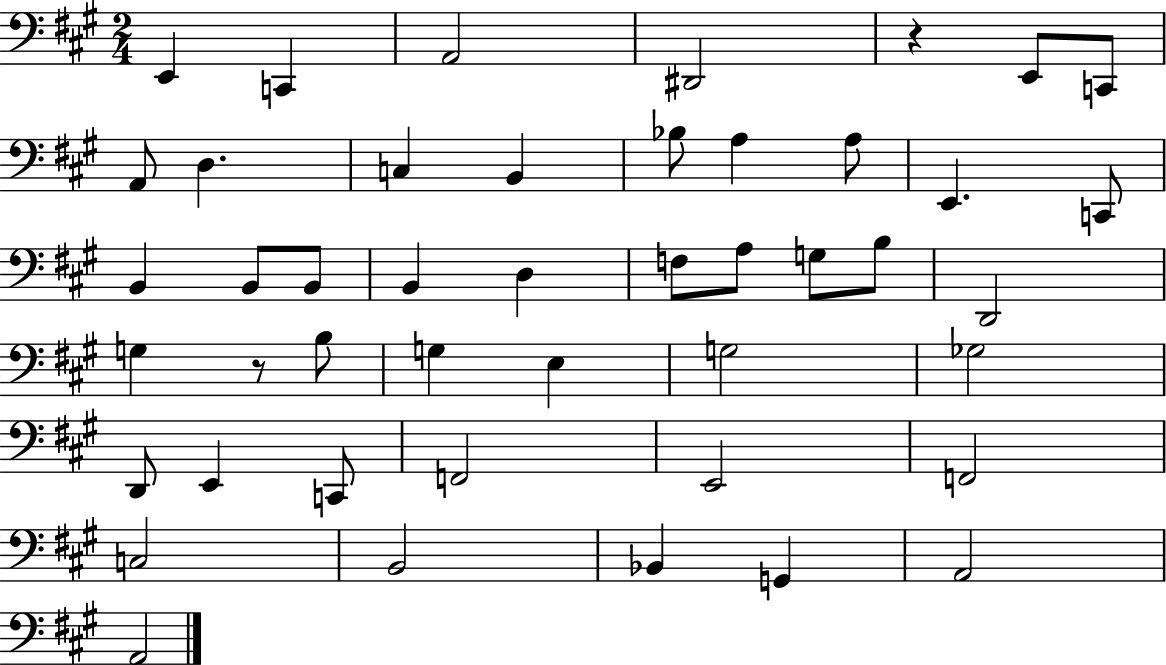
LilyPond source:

{
  \clef bass
  \numericTimeSignature
  \time 2/4
  \key a \major
  e,4 c,4 | a,2 | dis,2 | r4 e,8 c,8 | \break a,8 d4. | c4 b,4 | bes8 a4 a8 | e,4. c,8 | \break b,4 b,8 b,8 | b,4 d4 | f8 a8 g8 b8 | d,2 | \break g4 r8 b8 | g4 e4 | g2 | ges2 | \break d,8 e,4 c,8 | f,2 | e,2 | f,2 | \break c2 | b,2 | bes,4 g,4 | a,2 | \break a,2 | \bar "|."
}